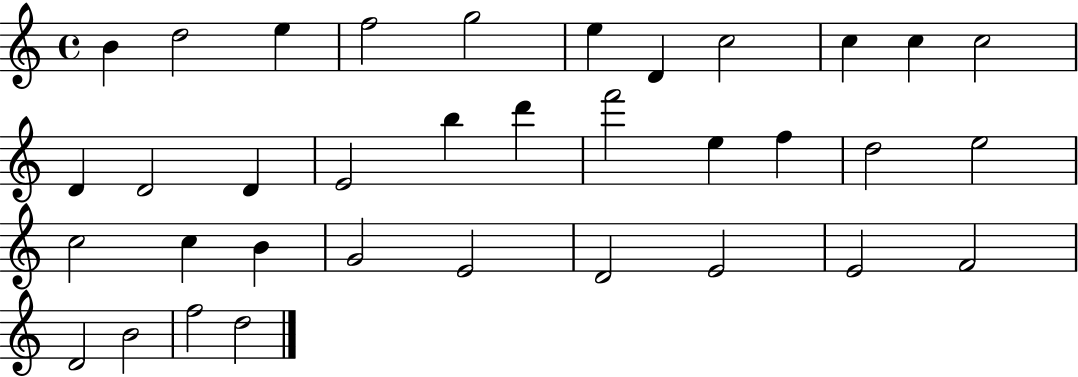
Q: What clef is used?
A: treble